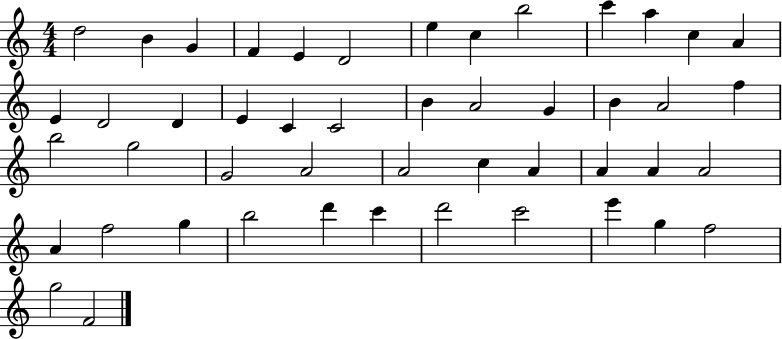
D5/h B4/q G4/q F4/q E4/q D4/h E5/q C5/q B5/h C6/q A5/q C5/q A4/q E4/q D4/h D4/q E4/q C4/q C4/h B4/q A4/h G4/q B4/q A4/h F5/q B5/h G5/h G4/h A4/h A4/h C5/q A4/q A4/q A4/q A4/h A4/q F5/h G5/q B5/h D6/q C6/q D6/h C6/h E6/q G5/q F5/h G5/h F4/h